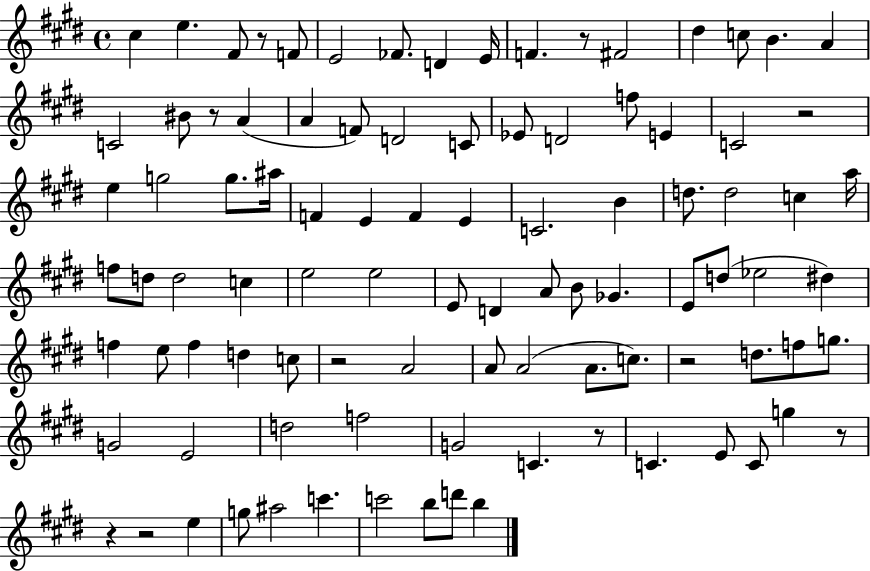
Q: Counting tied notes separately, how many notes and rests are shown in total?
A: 96